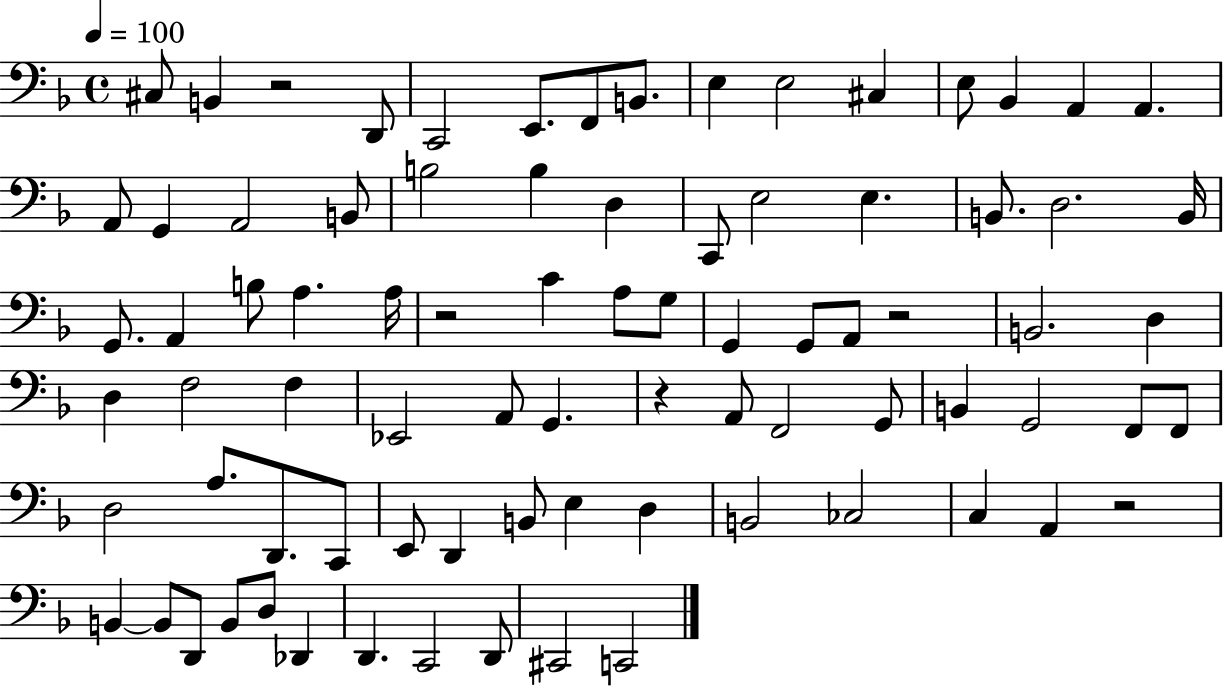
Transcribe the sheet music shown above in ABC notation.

X:1
T:
M:C
L:1/8
Q:1/4=100
K:F clef=bass
^C, =B,,2 z4 D,, | C,,4 E,,3/2 F,, =B,,3/2 | E,2 E,4 ^C,2 | E, B,,2 A,,2 A,,3 |
A,, G,,2 A,,4 =B,, | =B,4 =B,2 D,2 | C,, E,4 E,3 | =B,,3/2 D,6 =B,,/2 |
G,,3/2 A,,2 =B, A,3 A,/2 | z4 C2 A, G, | G,,2 G,, A,, z4 | =B,,6 D,2 |
D,2 F,4 F,2 | _E,,4 A,, G,,3 | z2 A,, F,,4 G,, | =B,,2 G,,4 F,, F,, |
D,4 A,3/2 D,,3/2 C,, | E,, D,,2 =B,, E,2 D,2 | =B,,4 _C,4 | C,2 A,,2 z4 |
=B,,2- =B,, D,, =B,, D, _D,,2 | D,,3 C,,4 D,, | ^C,,4 =C,,4 |]